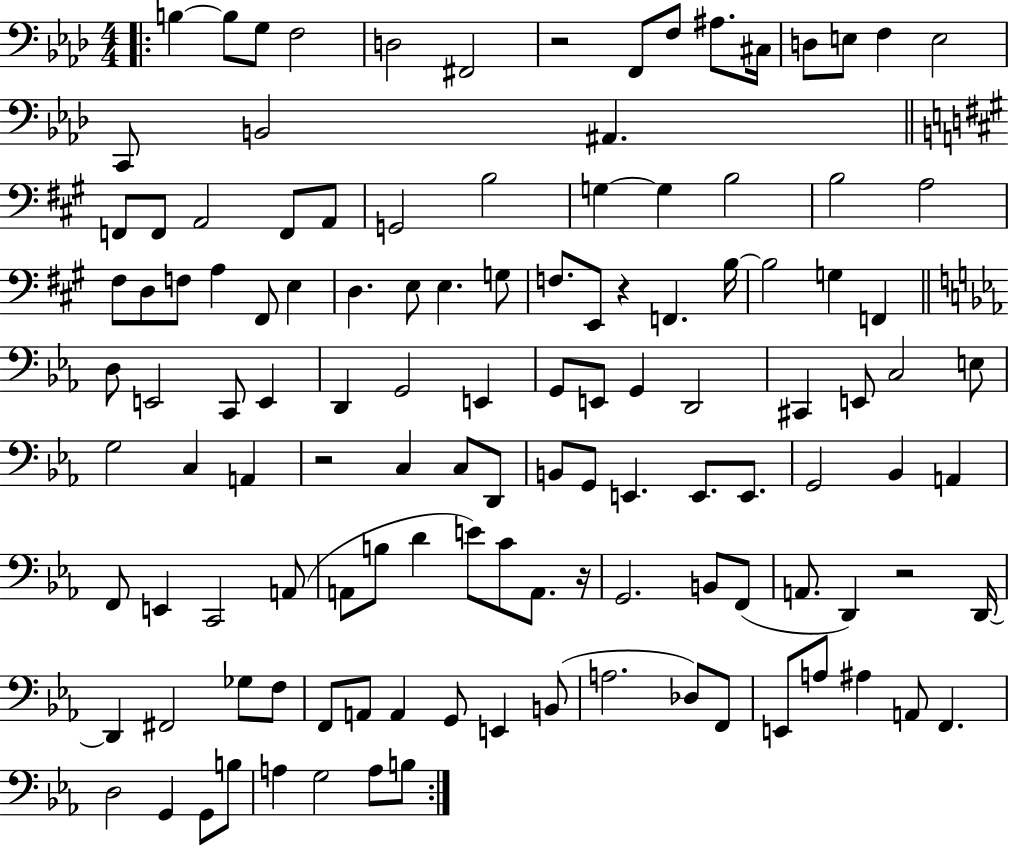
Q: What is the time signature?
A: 4/4